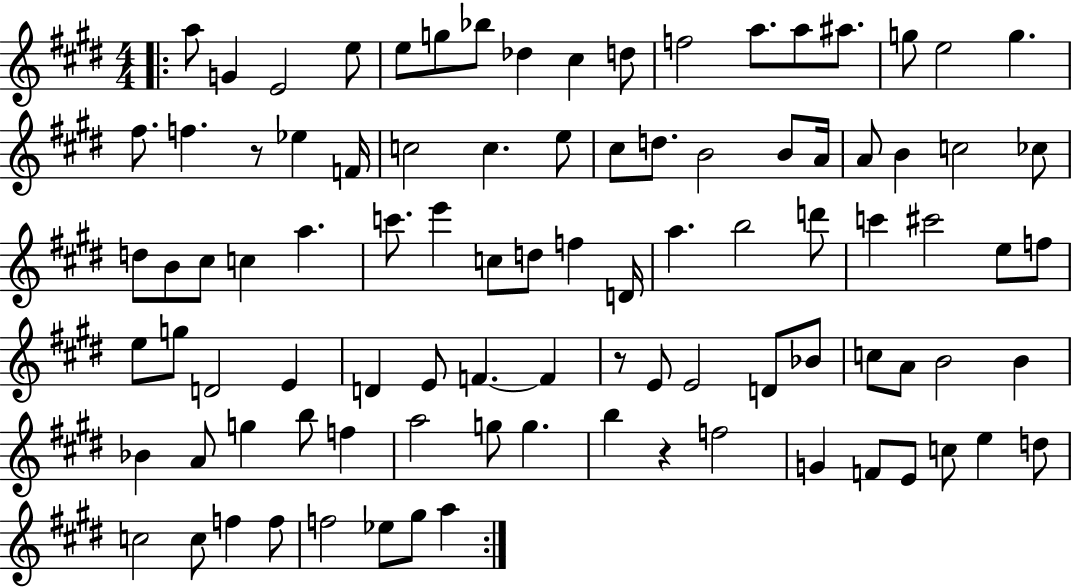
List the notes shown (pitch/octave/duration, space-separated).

A5/e G4/q E4/h E5/e E5/e G5/e Bb5/e Db5/q C#5/q D5/e F5/h A5/e. A5/e A#5/e. G5/e E5/h G5/q. F#5/e. F5/q. R/e Eb5/q F4/s C5/h C5/q. E5/e C#5/e D5/e. B4/h B4/e A4/s A4/e B4/q C5/h Cb5/e D5/e B4/e C#5/e C5/q A5/q. C6/e. E6/q C5/e D5/e F5/q D4/s A5/q. B5/h D6/e C6/q C#6/h E5/e F5/e E5/e G5/e D4/h E4/q D4/q E4/e F4/q. F4/q R/e E4/e E4/h D4/e Bb4/e C5/e A4/e B4/h B4/q Bb4/q A4/e G5/q B5/e F5/q A5/h G5/e G5/q. B5/q R/q F5/h G4/q F4/e E4/e C5/e E5/q D5/e C5/h C5/e F5/q F5/e F5/h Eb5/e G#5/e A5/q